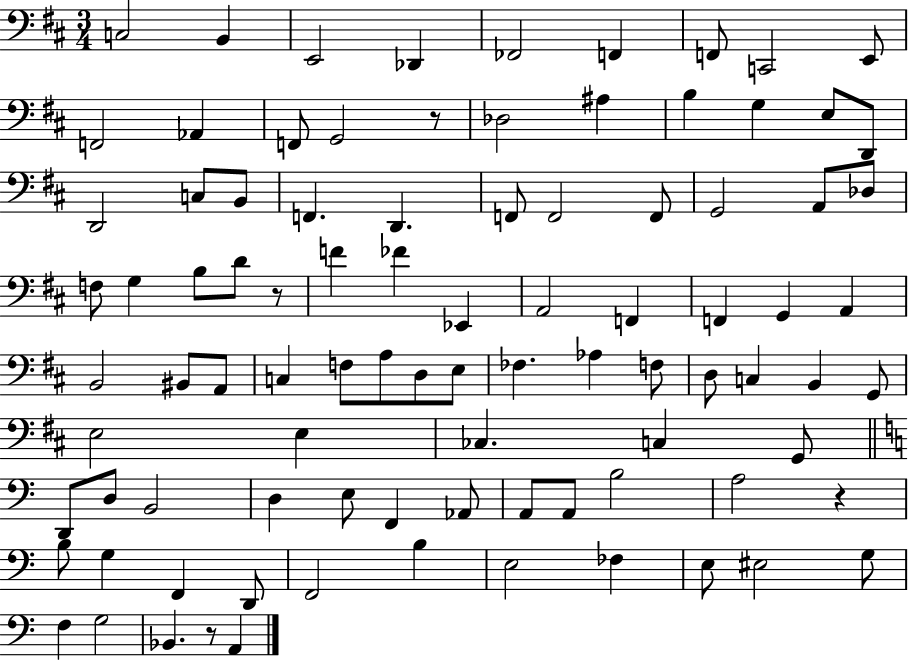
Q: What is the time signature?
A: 3/4